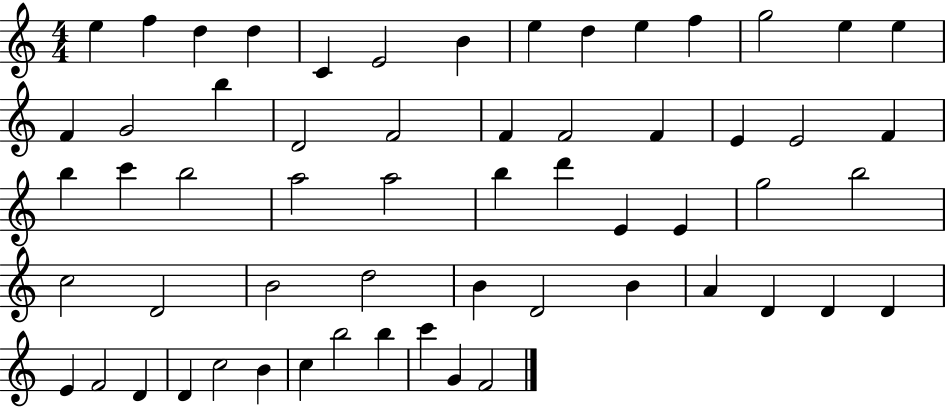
E5/q F5/q D5/q D5/q C4/q E4/h B4/q E5/q D5/q E5/q F5/q G5/h E5/q E5/q F4/q G4/h B5/q D4/h F4/h F4/q F4/h F4/q E4/q E4/h F4/q B5/q C6/q B5/h A5/h A5/h B5/q D6/q E4/q E4/q G5/h B5/h C5/h D4/h B4/h D5/h B4/q D4/h B4/q A4/q D4/q D4/q D4/q E4/q F4/h D4/q D4/q C5/h B4/q C5/q B5/h B5/q C6/q G4/q F4/h